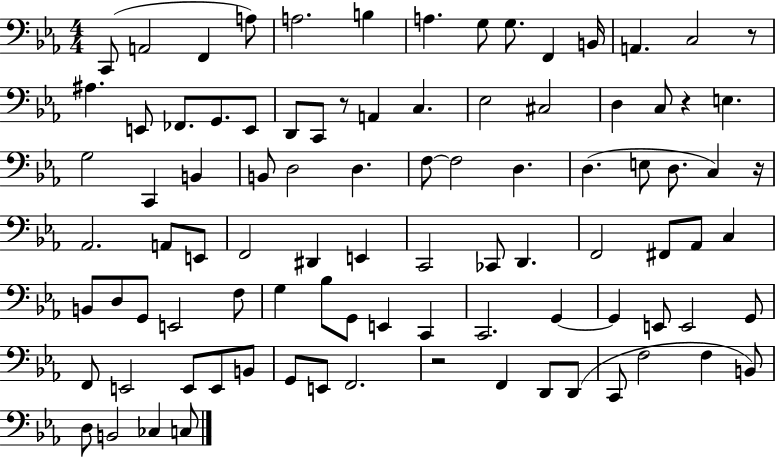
C2/e A2/h F2/q A3/e A3/h. B3/q A3/q. G3/e G3/e. F2/q B2/s A2/q. C3/h R/e A#3/q. E2/e Fb2/e. G2/e. E2/e D2/e C2/e R/e A2/q C3/q. Eb3/h C#3/h D3/q C3/e R/q E3/q. G3/h C2/q B2/q B2/e D3/h D3/q. F3/e F3/h D3/q. D3/q. E3/e D3/e. C3/q R/s Ab2/h. A2/e E2/e F2/h D#2/q E2/q C2/h Cb2/e D2/q. F2/h F#2/e Ab2/e C3/q B2/e D3/e G2/e E2/h F3/e G3/q Bb3/e G2/e E2/q C2/q C2/h. G2/q G2/q E2/e E2/h G2/e F2/e E2/h E2/e E2/e B2/e G2/e E2/e F2/h. R/h F2/q D2/e D2/e C2/e F3/h F3/q B2/e D3/e B2/h Cb3/q C3/e